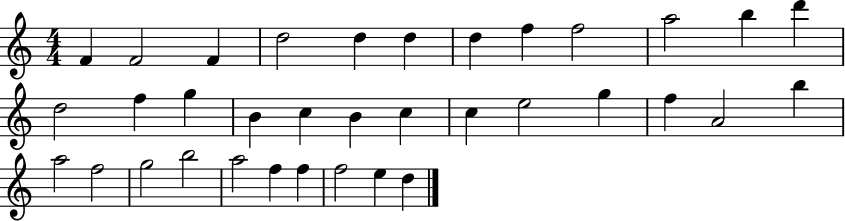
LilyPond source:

{
  \clef treble
  \numericTimeSignature
  \time 4/4
  \key c \major
  f'4 f'2 f'4 | d''2 d''4 d''4 | d''4 f''4 f''2 | a''2 b''4 d'''4 | \break d''2 f''4 g''4 | b'4 c''4 b'4 c''4 | c''4 e''2 g''4 | f''4 a'2 b''4 | \break a''2 f''2 | g''2 b''2 | a''2 f''4 f''4 | f''2 e''4 d''4 | \break \bar "|."
}